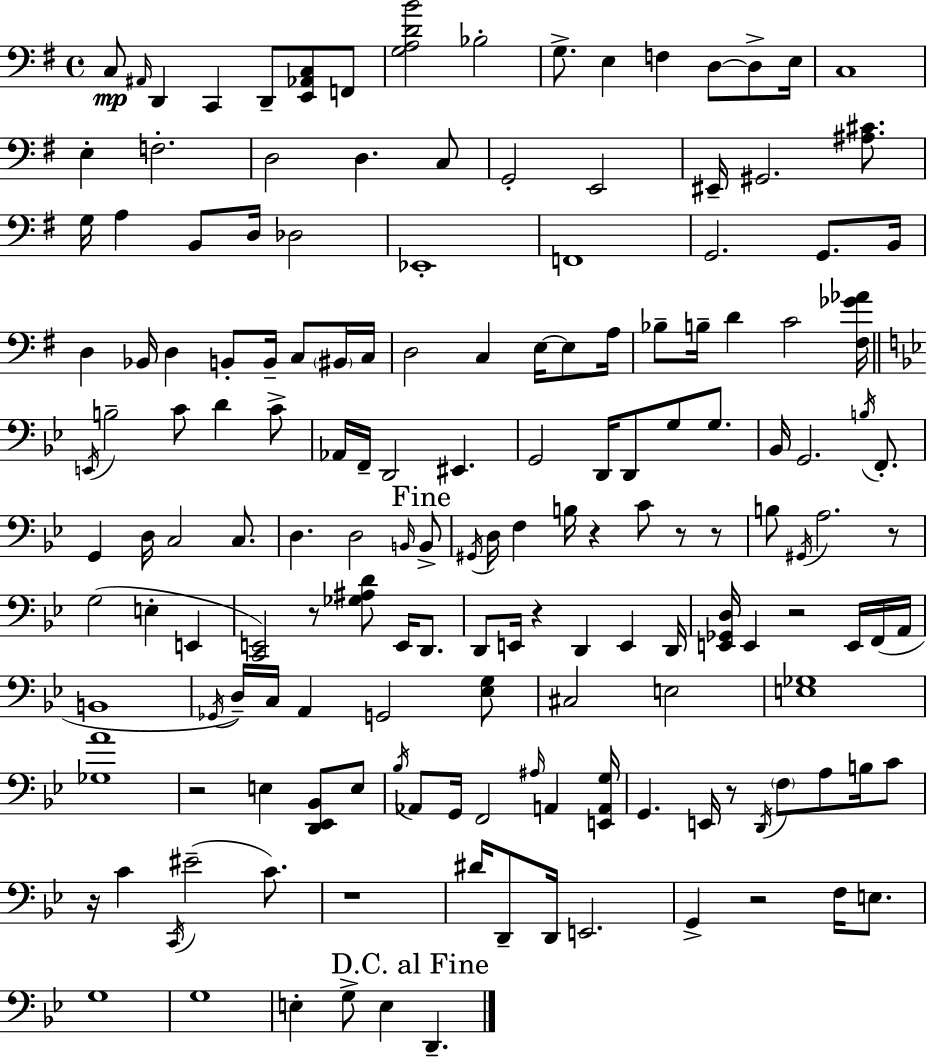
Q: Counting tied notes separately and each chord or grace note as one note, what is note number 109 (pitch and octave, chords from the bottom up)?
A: C3